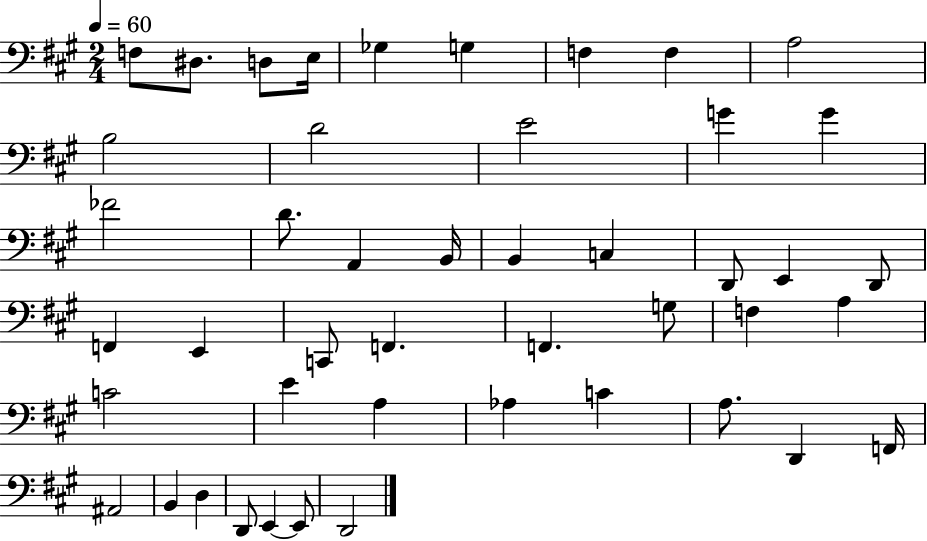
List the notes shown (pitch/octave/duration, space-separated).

F3/e D#3/e. D3/e E3/s Gb3/q G3/q F3/q F3/q A3/h B3/h D4/h E4/h G4/q G4/q Fb4/h D4/e. A2/q B2/s B2/q C3/q D2/e E2/q D2/e F2/q E2/q C2/e F2/q. F2/q. G3/e F3/q A3/q C4/h E4/q A3/q Ab3/q C4/q A3/e. D2/q F2/s A#2/h B2/q D3/q D2/e E2/q E2/e D2/h